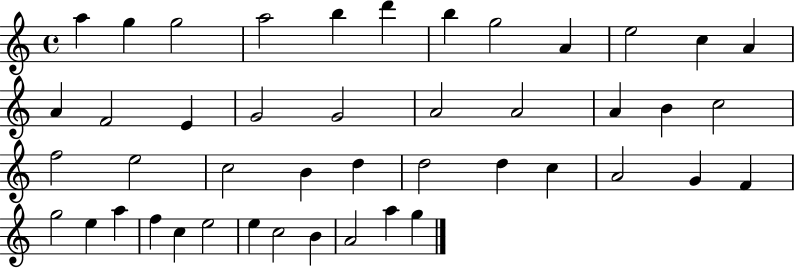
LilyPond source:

{
  \clef treble
  \time 4/4
  \defaultTimeSignature
  \key c \major
  a''4 g''4 g''2 | a''2 b''4 d'''4 | b''4 g''2 a'4 | e''2 c''4 a'4 | \break a'4 f'2 e'4 | g'2 g'2 | a'2 a'2 | a'4 b'4 c''2 | \break f''2 e''2 | c''2 b'4 d''4 | d''2 d''4 c''4 | a'2 g'4 f'4 | \break g''2 e''4 a''4 | f''4 c''4 e''2 | e''4 c''2 b'4 | a'2 a''4 g''4 | \break \bar "|."
}